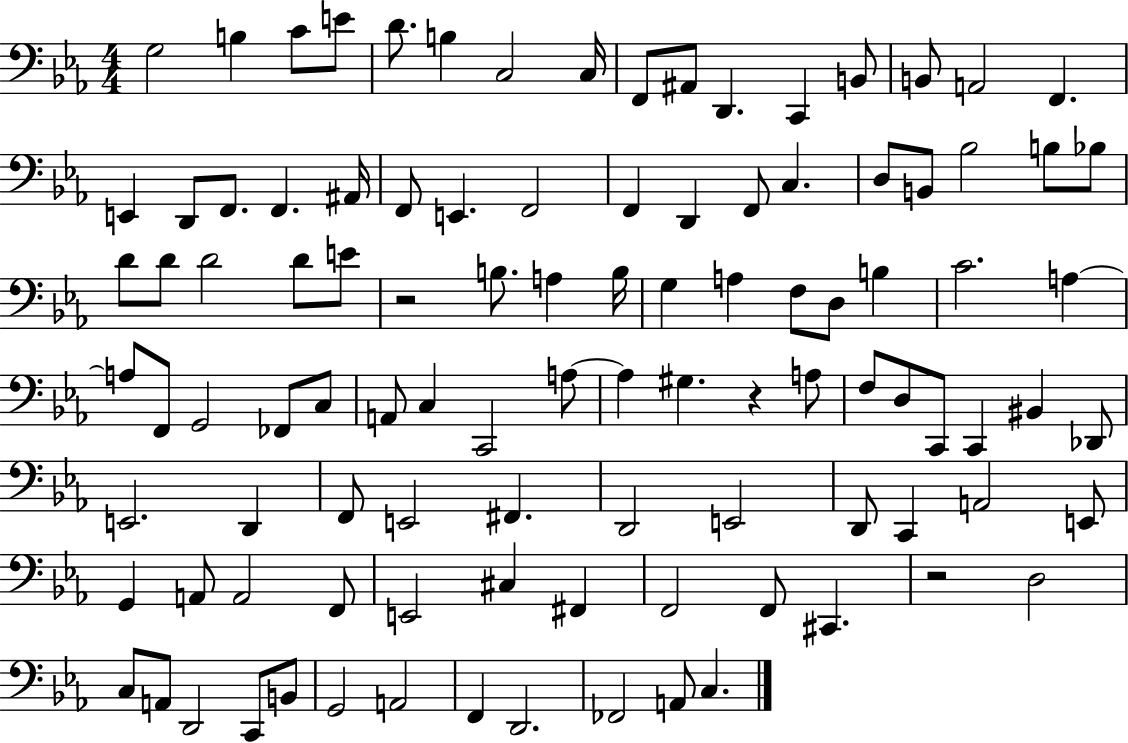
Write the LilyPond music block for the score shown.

{
  \clef bass
  \numericTimeSignature
  \time 4/4
  \key ees \major
  g2 b4 c'8 e'8 | d'8. b4 c2 c16 | f,8 ais,8 d,4. c,4 b,8 | b,8 a,2 f,4. | \break e,4 d,8 f,8. f,4. ais,16 | f,8 e,4. f,2 | f,4 d,4 f,8 c4. | d8 b,8 bes2 b8 bes8 | \break d'8 d'8 d'2 d'8 e'8 | r2 b8. a4 b16 | g4 a4 f8 d8 b4 | c'2. a4~ | \break a8 f,8 g,2 fes,8 c8 | a,8 c4 c,2 a8~ | a4 gis4. r4 a8 | f8 d8 c,8 c,4 bis,4 des,8 | \break e,2. d,4 | f,8 e,2 fis,4. | d,2 e,2 | d,8 c,4 a,2 e,8 | \break g,4 a,8 a,2 f,8 | e,2 cis4 fis,4 | f,2 f,8 cis,4. | r2 d2 | \break c8 a,8 d,2 c,8 b,8 | g,2 a,2 | f,4 d,2. | fes,2 a,8 c4. | \break \bar "|."
}